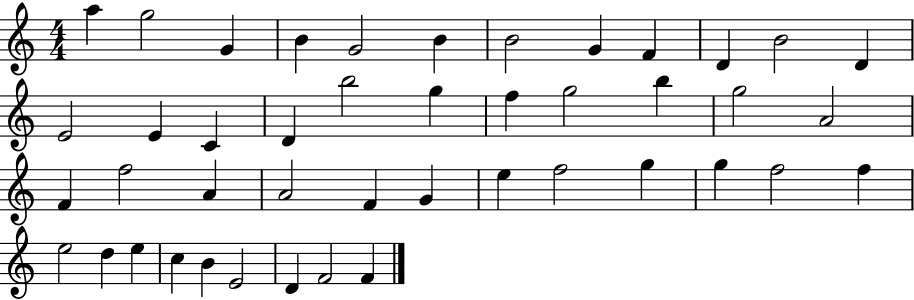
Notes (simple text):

A5/q G5/h G4/q B4/q G4/h B4/q B4/h G4/q F4/q D4/q B4/h D4/q E4/h E4/q C4/q D4/q B5/h G5/q F5/q G5/h B5/q G5/h A4/h F4/q F5/h A4/q A4/h F4/q G4/q E5/q F5/h G5/q G5/q F5/h F5/q E5/h D5/q E5/q C5/q B4/q E4/h D4/q F4/h F4/q